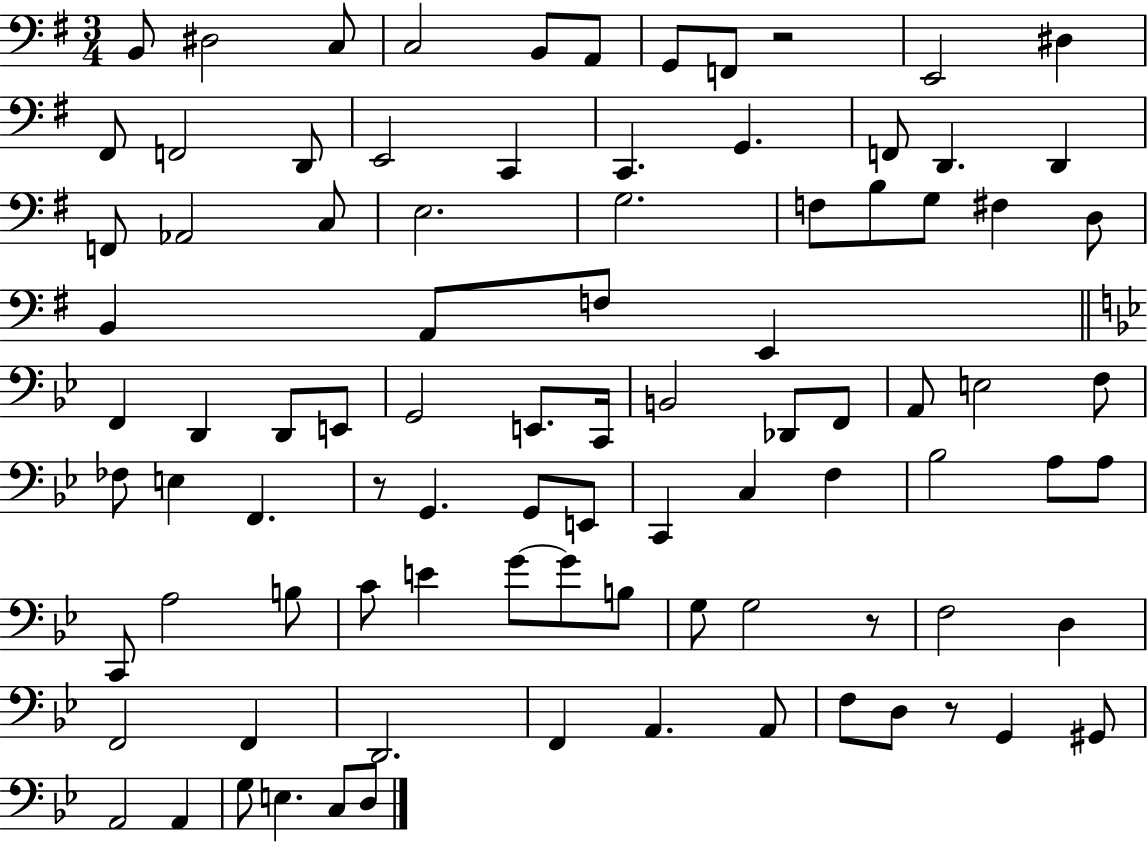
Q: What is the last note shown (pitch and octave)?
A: D3